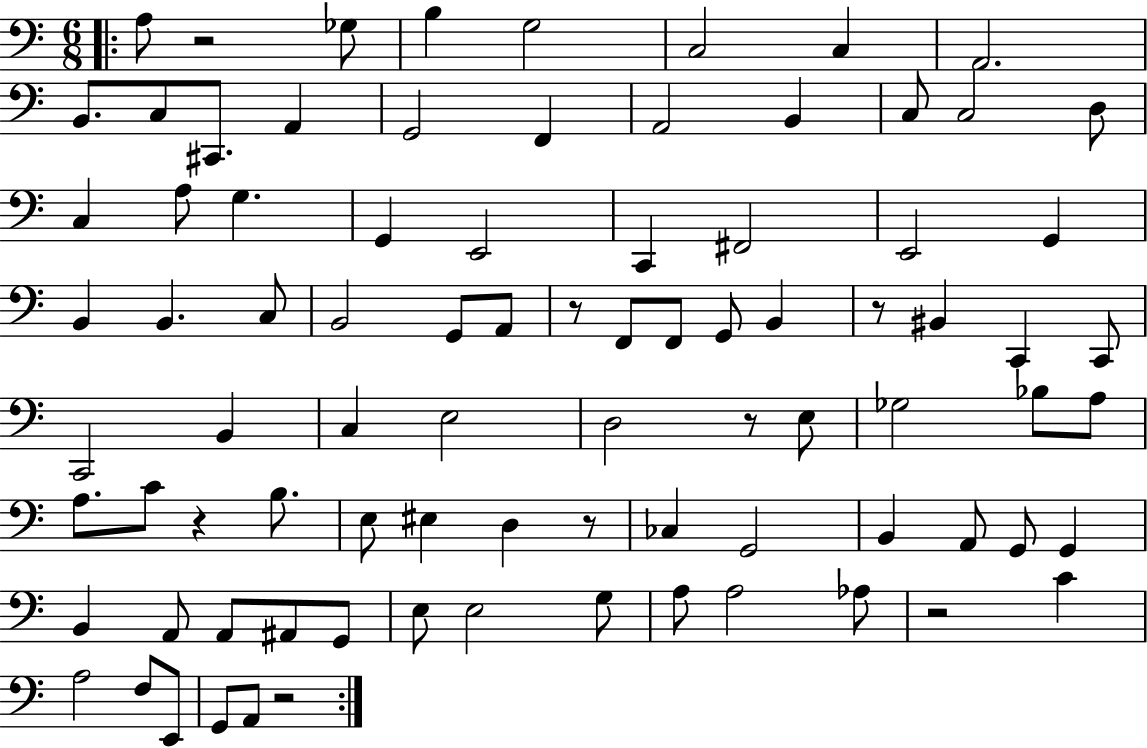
X:1
T:
M:6/8
L:1/8
K:C clef=bass
|: A, z4 _G, | B,2 G,4 | C,4 C,2 | A,,6 |
B,,3/2 C, ^C,,3/2 A,,2 | G,,4 F,,2 | A,,4 B,,2 | C, C,4 D, |
C,2 A, G,3 | G,,2 E,,4 | C,,2 ^F,,4 | E,,4 G,,2 |
B,,2 B,,3 C, | B,,4 G,, A,, | z F,, F,, G,, B,,2 | z ^B,,2 C,,2 C,, |
C,,4 B,,2 | C,2 E,4 | D,4 z E, | _G,4 _B, A, |
A,3/2 C z2 B,3/2 | E, ^E,2 D,2 z | _C,2 G,,4 | B,,2 A,, G,, G,,2 |
B,,2 A,, A,, ^A,, G,, | E, E,4 G, | A, A,4 _A, | z4 C2 |
A,4 F, E,, | G,, A,, z4 :|